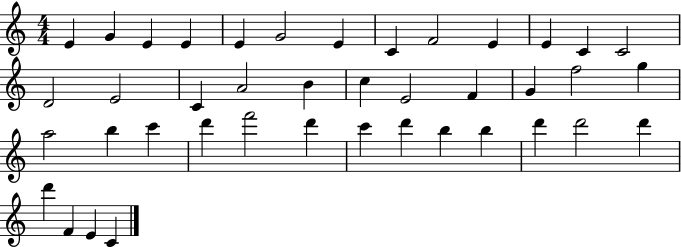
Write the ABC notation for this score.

X:1
T:
M:4/4
L:1/8
K:C
E2 G2 E2 E2 | E2 G4 E2 | C2 F4 E2 | E2 C2 C4 |
D4 E4 | C2 A4 B2 | c2 E4 F2 | G2 f4 g2 |
a4 b2 c'2 | d'2 f'4 d'2 | c'2 d'2 b2 b2 | d'2 d'4 d'2 |
d'2 F2 E2 C2 |]